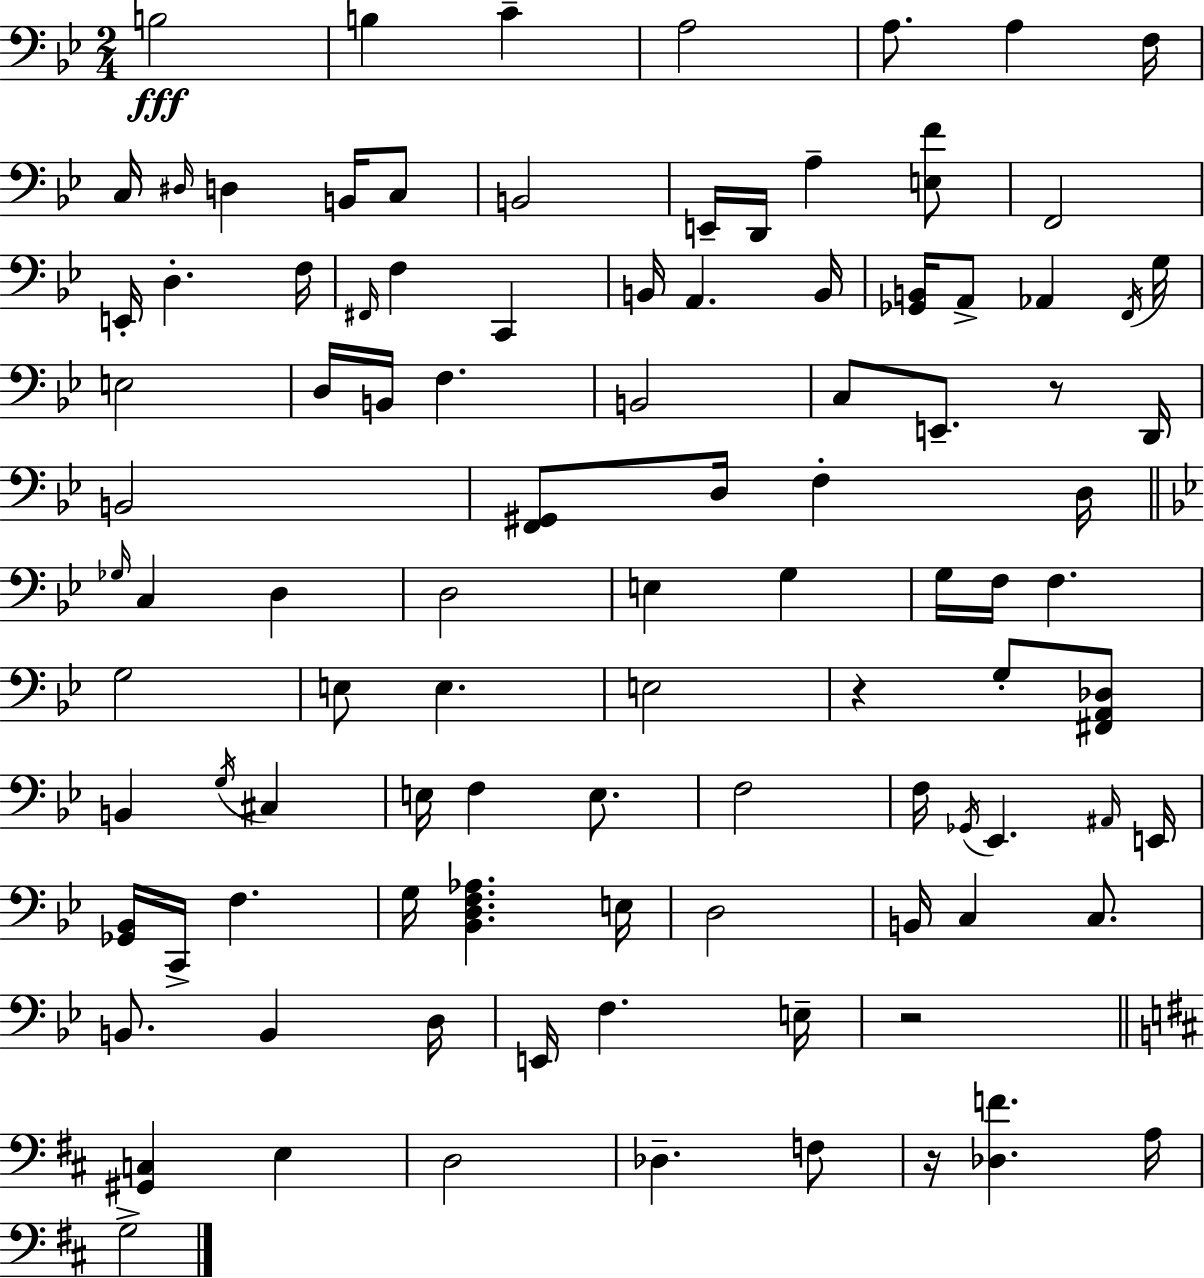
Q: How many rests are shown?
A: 4